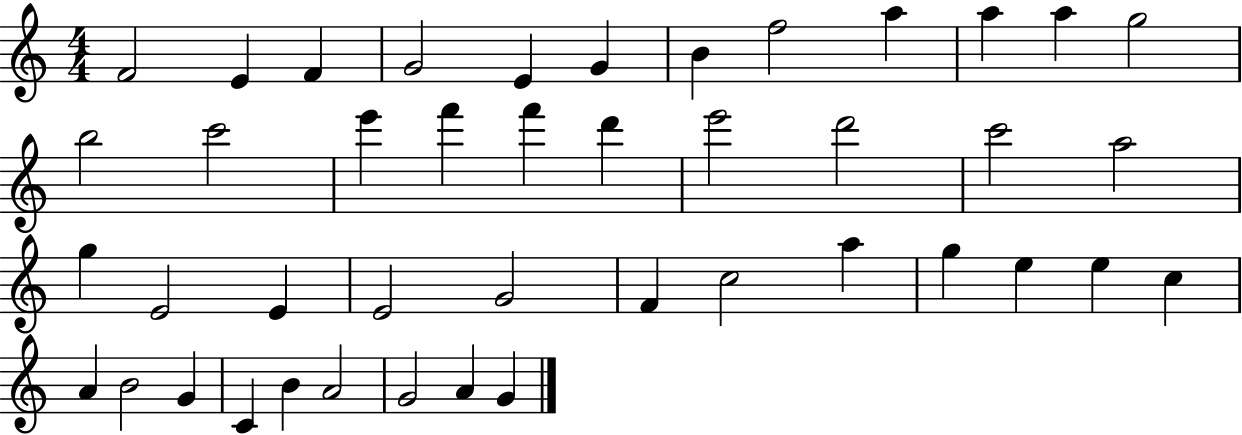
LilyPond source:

{
  \clef treble
  \numericTimeSignature
  \time 4/4
  \key c \major
  f'2 e'4 f'4 | g'2 e'4 g'4 | b'4 f''2 a''4 | a''4 a''4 g''2 | \break b''2 c'''2 | e'''4 f'''4 f'''4 d'''4 | e'''2 d'''2 | c'''2 a''2 | \break g''4 e'2 e'4 | e'2 g'2 | f'4 c''2 a''4 | g''4 e''4 e''4 c''4 | \break a'4 b'2 g'4 | c'4 b'4 a'2 | g'2 a'4 g'4 | \bar "|."
}